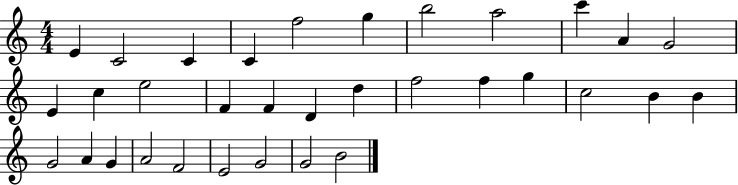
E4/q C4/h C4/q C4/q F5/h G5/q B5/h A5/h C6/q A4/q G4/h E4/q C5/q E5/h F4/q F4/q D4/q D5/q F5/h F5/q G5/q C5/h B4/q B4/q G4/h A4/q G4/q A4/h F4/h E4/h G4/h G4/h B4/h